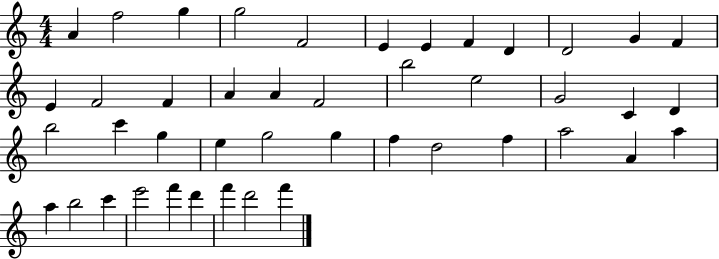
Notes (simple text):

A4/q F5/h G5/q G5/h F4/h E4/q E4/q F4/q D4/q D4/h G4/q F4/q E4/q F4/h F4/q A4/q A4/q F4/h B5/h E5/h G4/h C4/q D4/q B5/h C6/q G5/q E5/q G5/h G5/q F5/q D5/h F5/q A5/h A4/q A5/q A5/q B5/h C6/q E6/h F6/q D6/q F6/q D6/h F6/q